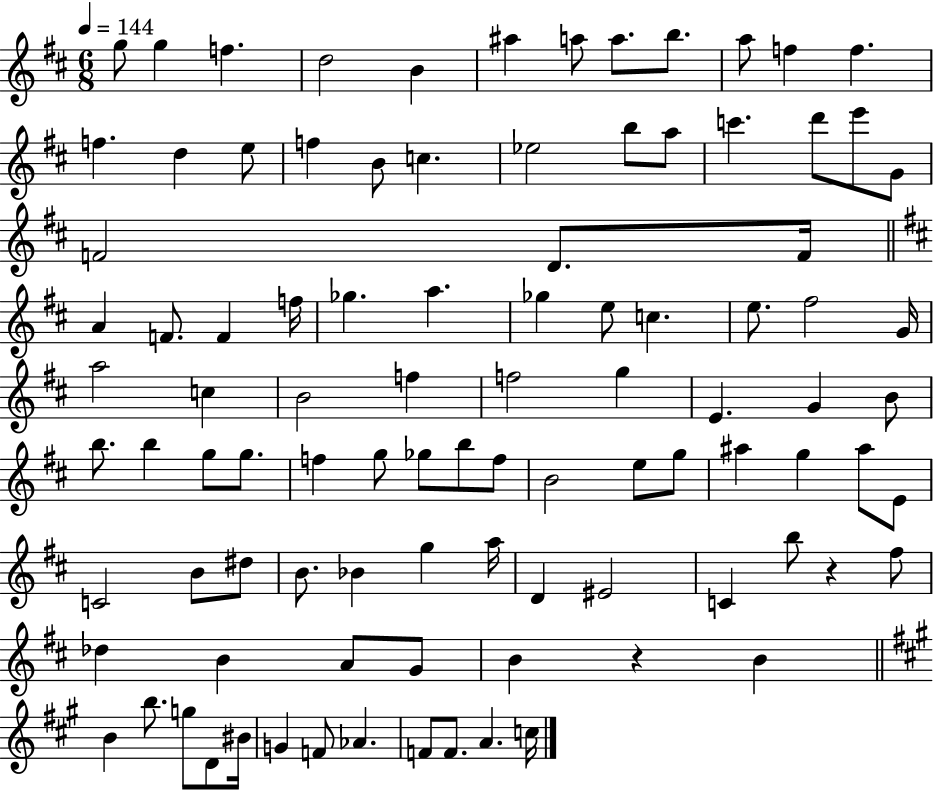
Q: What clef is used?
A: treble